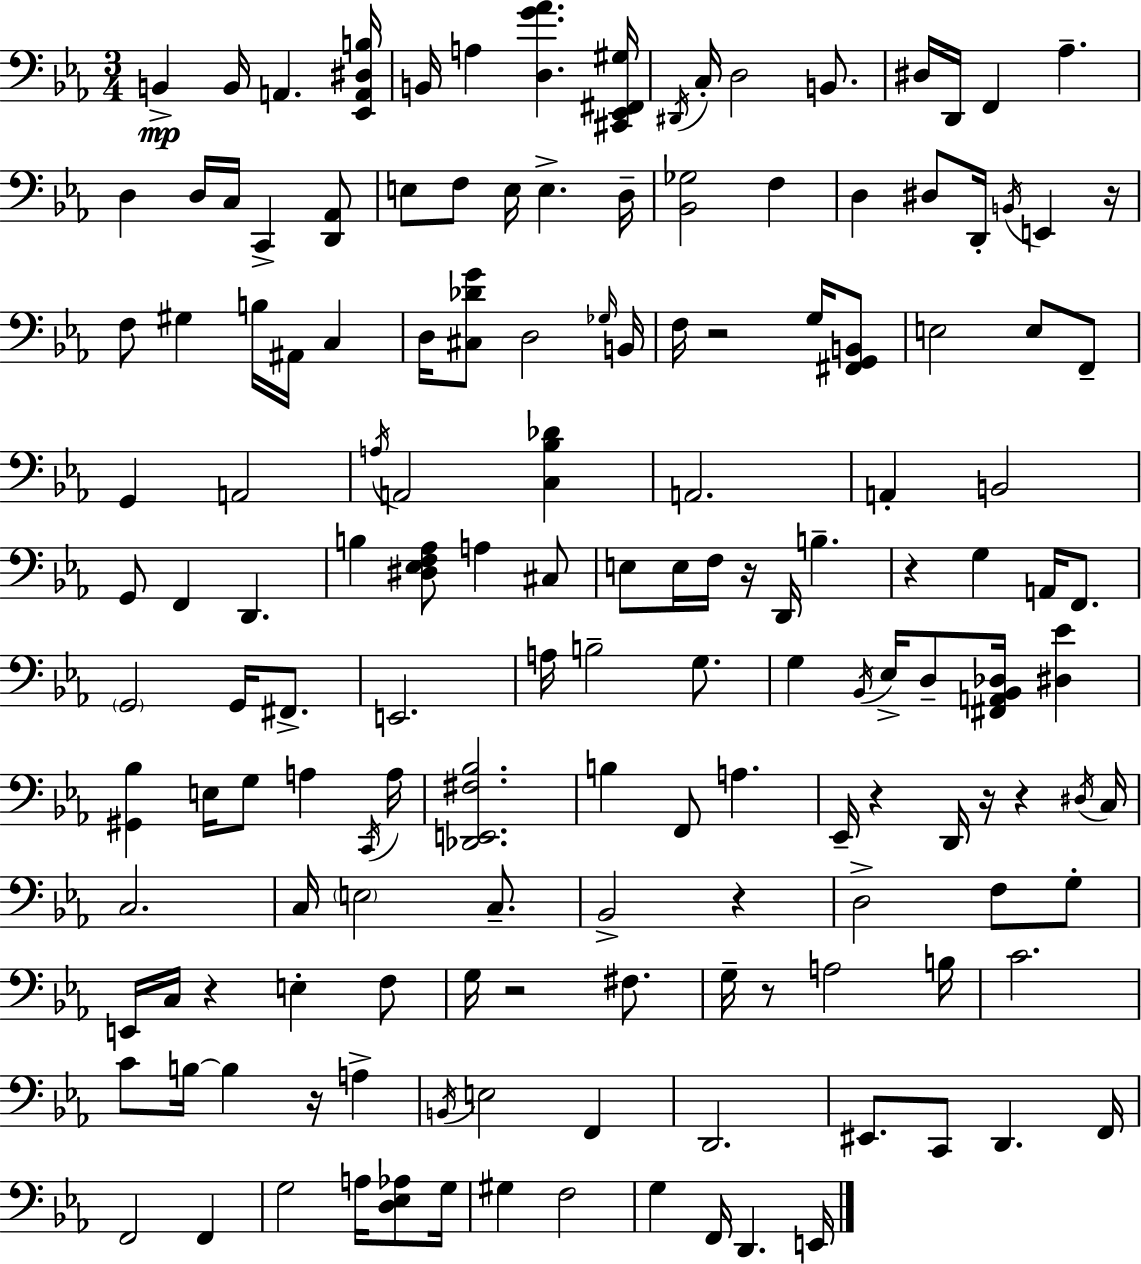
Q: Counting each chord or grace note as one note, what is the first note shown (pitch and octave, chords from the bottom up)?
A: B2